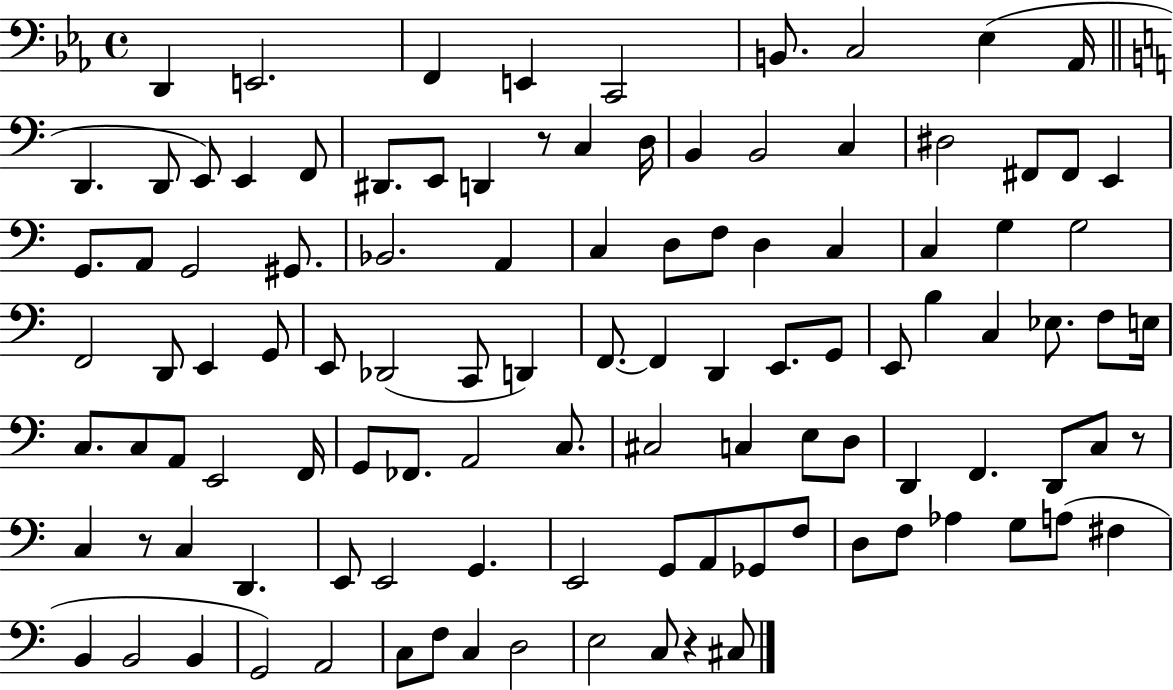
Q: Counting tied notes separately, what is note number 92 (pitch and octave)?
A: A3